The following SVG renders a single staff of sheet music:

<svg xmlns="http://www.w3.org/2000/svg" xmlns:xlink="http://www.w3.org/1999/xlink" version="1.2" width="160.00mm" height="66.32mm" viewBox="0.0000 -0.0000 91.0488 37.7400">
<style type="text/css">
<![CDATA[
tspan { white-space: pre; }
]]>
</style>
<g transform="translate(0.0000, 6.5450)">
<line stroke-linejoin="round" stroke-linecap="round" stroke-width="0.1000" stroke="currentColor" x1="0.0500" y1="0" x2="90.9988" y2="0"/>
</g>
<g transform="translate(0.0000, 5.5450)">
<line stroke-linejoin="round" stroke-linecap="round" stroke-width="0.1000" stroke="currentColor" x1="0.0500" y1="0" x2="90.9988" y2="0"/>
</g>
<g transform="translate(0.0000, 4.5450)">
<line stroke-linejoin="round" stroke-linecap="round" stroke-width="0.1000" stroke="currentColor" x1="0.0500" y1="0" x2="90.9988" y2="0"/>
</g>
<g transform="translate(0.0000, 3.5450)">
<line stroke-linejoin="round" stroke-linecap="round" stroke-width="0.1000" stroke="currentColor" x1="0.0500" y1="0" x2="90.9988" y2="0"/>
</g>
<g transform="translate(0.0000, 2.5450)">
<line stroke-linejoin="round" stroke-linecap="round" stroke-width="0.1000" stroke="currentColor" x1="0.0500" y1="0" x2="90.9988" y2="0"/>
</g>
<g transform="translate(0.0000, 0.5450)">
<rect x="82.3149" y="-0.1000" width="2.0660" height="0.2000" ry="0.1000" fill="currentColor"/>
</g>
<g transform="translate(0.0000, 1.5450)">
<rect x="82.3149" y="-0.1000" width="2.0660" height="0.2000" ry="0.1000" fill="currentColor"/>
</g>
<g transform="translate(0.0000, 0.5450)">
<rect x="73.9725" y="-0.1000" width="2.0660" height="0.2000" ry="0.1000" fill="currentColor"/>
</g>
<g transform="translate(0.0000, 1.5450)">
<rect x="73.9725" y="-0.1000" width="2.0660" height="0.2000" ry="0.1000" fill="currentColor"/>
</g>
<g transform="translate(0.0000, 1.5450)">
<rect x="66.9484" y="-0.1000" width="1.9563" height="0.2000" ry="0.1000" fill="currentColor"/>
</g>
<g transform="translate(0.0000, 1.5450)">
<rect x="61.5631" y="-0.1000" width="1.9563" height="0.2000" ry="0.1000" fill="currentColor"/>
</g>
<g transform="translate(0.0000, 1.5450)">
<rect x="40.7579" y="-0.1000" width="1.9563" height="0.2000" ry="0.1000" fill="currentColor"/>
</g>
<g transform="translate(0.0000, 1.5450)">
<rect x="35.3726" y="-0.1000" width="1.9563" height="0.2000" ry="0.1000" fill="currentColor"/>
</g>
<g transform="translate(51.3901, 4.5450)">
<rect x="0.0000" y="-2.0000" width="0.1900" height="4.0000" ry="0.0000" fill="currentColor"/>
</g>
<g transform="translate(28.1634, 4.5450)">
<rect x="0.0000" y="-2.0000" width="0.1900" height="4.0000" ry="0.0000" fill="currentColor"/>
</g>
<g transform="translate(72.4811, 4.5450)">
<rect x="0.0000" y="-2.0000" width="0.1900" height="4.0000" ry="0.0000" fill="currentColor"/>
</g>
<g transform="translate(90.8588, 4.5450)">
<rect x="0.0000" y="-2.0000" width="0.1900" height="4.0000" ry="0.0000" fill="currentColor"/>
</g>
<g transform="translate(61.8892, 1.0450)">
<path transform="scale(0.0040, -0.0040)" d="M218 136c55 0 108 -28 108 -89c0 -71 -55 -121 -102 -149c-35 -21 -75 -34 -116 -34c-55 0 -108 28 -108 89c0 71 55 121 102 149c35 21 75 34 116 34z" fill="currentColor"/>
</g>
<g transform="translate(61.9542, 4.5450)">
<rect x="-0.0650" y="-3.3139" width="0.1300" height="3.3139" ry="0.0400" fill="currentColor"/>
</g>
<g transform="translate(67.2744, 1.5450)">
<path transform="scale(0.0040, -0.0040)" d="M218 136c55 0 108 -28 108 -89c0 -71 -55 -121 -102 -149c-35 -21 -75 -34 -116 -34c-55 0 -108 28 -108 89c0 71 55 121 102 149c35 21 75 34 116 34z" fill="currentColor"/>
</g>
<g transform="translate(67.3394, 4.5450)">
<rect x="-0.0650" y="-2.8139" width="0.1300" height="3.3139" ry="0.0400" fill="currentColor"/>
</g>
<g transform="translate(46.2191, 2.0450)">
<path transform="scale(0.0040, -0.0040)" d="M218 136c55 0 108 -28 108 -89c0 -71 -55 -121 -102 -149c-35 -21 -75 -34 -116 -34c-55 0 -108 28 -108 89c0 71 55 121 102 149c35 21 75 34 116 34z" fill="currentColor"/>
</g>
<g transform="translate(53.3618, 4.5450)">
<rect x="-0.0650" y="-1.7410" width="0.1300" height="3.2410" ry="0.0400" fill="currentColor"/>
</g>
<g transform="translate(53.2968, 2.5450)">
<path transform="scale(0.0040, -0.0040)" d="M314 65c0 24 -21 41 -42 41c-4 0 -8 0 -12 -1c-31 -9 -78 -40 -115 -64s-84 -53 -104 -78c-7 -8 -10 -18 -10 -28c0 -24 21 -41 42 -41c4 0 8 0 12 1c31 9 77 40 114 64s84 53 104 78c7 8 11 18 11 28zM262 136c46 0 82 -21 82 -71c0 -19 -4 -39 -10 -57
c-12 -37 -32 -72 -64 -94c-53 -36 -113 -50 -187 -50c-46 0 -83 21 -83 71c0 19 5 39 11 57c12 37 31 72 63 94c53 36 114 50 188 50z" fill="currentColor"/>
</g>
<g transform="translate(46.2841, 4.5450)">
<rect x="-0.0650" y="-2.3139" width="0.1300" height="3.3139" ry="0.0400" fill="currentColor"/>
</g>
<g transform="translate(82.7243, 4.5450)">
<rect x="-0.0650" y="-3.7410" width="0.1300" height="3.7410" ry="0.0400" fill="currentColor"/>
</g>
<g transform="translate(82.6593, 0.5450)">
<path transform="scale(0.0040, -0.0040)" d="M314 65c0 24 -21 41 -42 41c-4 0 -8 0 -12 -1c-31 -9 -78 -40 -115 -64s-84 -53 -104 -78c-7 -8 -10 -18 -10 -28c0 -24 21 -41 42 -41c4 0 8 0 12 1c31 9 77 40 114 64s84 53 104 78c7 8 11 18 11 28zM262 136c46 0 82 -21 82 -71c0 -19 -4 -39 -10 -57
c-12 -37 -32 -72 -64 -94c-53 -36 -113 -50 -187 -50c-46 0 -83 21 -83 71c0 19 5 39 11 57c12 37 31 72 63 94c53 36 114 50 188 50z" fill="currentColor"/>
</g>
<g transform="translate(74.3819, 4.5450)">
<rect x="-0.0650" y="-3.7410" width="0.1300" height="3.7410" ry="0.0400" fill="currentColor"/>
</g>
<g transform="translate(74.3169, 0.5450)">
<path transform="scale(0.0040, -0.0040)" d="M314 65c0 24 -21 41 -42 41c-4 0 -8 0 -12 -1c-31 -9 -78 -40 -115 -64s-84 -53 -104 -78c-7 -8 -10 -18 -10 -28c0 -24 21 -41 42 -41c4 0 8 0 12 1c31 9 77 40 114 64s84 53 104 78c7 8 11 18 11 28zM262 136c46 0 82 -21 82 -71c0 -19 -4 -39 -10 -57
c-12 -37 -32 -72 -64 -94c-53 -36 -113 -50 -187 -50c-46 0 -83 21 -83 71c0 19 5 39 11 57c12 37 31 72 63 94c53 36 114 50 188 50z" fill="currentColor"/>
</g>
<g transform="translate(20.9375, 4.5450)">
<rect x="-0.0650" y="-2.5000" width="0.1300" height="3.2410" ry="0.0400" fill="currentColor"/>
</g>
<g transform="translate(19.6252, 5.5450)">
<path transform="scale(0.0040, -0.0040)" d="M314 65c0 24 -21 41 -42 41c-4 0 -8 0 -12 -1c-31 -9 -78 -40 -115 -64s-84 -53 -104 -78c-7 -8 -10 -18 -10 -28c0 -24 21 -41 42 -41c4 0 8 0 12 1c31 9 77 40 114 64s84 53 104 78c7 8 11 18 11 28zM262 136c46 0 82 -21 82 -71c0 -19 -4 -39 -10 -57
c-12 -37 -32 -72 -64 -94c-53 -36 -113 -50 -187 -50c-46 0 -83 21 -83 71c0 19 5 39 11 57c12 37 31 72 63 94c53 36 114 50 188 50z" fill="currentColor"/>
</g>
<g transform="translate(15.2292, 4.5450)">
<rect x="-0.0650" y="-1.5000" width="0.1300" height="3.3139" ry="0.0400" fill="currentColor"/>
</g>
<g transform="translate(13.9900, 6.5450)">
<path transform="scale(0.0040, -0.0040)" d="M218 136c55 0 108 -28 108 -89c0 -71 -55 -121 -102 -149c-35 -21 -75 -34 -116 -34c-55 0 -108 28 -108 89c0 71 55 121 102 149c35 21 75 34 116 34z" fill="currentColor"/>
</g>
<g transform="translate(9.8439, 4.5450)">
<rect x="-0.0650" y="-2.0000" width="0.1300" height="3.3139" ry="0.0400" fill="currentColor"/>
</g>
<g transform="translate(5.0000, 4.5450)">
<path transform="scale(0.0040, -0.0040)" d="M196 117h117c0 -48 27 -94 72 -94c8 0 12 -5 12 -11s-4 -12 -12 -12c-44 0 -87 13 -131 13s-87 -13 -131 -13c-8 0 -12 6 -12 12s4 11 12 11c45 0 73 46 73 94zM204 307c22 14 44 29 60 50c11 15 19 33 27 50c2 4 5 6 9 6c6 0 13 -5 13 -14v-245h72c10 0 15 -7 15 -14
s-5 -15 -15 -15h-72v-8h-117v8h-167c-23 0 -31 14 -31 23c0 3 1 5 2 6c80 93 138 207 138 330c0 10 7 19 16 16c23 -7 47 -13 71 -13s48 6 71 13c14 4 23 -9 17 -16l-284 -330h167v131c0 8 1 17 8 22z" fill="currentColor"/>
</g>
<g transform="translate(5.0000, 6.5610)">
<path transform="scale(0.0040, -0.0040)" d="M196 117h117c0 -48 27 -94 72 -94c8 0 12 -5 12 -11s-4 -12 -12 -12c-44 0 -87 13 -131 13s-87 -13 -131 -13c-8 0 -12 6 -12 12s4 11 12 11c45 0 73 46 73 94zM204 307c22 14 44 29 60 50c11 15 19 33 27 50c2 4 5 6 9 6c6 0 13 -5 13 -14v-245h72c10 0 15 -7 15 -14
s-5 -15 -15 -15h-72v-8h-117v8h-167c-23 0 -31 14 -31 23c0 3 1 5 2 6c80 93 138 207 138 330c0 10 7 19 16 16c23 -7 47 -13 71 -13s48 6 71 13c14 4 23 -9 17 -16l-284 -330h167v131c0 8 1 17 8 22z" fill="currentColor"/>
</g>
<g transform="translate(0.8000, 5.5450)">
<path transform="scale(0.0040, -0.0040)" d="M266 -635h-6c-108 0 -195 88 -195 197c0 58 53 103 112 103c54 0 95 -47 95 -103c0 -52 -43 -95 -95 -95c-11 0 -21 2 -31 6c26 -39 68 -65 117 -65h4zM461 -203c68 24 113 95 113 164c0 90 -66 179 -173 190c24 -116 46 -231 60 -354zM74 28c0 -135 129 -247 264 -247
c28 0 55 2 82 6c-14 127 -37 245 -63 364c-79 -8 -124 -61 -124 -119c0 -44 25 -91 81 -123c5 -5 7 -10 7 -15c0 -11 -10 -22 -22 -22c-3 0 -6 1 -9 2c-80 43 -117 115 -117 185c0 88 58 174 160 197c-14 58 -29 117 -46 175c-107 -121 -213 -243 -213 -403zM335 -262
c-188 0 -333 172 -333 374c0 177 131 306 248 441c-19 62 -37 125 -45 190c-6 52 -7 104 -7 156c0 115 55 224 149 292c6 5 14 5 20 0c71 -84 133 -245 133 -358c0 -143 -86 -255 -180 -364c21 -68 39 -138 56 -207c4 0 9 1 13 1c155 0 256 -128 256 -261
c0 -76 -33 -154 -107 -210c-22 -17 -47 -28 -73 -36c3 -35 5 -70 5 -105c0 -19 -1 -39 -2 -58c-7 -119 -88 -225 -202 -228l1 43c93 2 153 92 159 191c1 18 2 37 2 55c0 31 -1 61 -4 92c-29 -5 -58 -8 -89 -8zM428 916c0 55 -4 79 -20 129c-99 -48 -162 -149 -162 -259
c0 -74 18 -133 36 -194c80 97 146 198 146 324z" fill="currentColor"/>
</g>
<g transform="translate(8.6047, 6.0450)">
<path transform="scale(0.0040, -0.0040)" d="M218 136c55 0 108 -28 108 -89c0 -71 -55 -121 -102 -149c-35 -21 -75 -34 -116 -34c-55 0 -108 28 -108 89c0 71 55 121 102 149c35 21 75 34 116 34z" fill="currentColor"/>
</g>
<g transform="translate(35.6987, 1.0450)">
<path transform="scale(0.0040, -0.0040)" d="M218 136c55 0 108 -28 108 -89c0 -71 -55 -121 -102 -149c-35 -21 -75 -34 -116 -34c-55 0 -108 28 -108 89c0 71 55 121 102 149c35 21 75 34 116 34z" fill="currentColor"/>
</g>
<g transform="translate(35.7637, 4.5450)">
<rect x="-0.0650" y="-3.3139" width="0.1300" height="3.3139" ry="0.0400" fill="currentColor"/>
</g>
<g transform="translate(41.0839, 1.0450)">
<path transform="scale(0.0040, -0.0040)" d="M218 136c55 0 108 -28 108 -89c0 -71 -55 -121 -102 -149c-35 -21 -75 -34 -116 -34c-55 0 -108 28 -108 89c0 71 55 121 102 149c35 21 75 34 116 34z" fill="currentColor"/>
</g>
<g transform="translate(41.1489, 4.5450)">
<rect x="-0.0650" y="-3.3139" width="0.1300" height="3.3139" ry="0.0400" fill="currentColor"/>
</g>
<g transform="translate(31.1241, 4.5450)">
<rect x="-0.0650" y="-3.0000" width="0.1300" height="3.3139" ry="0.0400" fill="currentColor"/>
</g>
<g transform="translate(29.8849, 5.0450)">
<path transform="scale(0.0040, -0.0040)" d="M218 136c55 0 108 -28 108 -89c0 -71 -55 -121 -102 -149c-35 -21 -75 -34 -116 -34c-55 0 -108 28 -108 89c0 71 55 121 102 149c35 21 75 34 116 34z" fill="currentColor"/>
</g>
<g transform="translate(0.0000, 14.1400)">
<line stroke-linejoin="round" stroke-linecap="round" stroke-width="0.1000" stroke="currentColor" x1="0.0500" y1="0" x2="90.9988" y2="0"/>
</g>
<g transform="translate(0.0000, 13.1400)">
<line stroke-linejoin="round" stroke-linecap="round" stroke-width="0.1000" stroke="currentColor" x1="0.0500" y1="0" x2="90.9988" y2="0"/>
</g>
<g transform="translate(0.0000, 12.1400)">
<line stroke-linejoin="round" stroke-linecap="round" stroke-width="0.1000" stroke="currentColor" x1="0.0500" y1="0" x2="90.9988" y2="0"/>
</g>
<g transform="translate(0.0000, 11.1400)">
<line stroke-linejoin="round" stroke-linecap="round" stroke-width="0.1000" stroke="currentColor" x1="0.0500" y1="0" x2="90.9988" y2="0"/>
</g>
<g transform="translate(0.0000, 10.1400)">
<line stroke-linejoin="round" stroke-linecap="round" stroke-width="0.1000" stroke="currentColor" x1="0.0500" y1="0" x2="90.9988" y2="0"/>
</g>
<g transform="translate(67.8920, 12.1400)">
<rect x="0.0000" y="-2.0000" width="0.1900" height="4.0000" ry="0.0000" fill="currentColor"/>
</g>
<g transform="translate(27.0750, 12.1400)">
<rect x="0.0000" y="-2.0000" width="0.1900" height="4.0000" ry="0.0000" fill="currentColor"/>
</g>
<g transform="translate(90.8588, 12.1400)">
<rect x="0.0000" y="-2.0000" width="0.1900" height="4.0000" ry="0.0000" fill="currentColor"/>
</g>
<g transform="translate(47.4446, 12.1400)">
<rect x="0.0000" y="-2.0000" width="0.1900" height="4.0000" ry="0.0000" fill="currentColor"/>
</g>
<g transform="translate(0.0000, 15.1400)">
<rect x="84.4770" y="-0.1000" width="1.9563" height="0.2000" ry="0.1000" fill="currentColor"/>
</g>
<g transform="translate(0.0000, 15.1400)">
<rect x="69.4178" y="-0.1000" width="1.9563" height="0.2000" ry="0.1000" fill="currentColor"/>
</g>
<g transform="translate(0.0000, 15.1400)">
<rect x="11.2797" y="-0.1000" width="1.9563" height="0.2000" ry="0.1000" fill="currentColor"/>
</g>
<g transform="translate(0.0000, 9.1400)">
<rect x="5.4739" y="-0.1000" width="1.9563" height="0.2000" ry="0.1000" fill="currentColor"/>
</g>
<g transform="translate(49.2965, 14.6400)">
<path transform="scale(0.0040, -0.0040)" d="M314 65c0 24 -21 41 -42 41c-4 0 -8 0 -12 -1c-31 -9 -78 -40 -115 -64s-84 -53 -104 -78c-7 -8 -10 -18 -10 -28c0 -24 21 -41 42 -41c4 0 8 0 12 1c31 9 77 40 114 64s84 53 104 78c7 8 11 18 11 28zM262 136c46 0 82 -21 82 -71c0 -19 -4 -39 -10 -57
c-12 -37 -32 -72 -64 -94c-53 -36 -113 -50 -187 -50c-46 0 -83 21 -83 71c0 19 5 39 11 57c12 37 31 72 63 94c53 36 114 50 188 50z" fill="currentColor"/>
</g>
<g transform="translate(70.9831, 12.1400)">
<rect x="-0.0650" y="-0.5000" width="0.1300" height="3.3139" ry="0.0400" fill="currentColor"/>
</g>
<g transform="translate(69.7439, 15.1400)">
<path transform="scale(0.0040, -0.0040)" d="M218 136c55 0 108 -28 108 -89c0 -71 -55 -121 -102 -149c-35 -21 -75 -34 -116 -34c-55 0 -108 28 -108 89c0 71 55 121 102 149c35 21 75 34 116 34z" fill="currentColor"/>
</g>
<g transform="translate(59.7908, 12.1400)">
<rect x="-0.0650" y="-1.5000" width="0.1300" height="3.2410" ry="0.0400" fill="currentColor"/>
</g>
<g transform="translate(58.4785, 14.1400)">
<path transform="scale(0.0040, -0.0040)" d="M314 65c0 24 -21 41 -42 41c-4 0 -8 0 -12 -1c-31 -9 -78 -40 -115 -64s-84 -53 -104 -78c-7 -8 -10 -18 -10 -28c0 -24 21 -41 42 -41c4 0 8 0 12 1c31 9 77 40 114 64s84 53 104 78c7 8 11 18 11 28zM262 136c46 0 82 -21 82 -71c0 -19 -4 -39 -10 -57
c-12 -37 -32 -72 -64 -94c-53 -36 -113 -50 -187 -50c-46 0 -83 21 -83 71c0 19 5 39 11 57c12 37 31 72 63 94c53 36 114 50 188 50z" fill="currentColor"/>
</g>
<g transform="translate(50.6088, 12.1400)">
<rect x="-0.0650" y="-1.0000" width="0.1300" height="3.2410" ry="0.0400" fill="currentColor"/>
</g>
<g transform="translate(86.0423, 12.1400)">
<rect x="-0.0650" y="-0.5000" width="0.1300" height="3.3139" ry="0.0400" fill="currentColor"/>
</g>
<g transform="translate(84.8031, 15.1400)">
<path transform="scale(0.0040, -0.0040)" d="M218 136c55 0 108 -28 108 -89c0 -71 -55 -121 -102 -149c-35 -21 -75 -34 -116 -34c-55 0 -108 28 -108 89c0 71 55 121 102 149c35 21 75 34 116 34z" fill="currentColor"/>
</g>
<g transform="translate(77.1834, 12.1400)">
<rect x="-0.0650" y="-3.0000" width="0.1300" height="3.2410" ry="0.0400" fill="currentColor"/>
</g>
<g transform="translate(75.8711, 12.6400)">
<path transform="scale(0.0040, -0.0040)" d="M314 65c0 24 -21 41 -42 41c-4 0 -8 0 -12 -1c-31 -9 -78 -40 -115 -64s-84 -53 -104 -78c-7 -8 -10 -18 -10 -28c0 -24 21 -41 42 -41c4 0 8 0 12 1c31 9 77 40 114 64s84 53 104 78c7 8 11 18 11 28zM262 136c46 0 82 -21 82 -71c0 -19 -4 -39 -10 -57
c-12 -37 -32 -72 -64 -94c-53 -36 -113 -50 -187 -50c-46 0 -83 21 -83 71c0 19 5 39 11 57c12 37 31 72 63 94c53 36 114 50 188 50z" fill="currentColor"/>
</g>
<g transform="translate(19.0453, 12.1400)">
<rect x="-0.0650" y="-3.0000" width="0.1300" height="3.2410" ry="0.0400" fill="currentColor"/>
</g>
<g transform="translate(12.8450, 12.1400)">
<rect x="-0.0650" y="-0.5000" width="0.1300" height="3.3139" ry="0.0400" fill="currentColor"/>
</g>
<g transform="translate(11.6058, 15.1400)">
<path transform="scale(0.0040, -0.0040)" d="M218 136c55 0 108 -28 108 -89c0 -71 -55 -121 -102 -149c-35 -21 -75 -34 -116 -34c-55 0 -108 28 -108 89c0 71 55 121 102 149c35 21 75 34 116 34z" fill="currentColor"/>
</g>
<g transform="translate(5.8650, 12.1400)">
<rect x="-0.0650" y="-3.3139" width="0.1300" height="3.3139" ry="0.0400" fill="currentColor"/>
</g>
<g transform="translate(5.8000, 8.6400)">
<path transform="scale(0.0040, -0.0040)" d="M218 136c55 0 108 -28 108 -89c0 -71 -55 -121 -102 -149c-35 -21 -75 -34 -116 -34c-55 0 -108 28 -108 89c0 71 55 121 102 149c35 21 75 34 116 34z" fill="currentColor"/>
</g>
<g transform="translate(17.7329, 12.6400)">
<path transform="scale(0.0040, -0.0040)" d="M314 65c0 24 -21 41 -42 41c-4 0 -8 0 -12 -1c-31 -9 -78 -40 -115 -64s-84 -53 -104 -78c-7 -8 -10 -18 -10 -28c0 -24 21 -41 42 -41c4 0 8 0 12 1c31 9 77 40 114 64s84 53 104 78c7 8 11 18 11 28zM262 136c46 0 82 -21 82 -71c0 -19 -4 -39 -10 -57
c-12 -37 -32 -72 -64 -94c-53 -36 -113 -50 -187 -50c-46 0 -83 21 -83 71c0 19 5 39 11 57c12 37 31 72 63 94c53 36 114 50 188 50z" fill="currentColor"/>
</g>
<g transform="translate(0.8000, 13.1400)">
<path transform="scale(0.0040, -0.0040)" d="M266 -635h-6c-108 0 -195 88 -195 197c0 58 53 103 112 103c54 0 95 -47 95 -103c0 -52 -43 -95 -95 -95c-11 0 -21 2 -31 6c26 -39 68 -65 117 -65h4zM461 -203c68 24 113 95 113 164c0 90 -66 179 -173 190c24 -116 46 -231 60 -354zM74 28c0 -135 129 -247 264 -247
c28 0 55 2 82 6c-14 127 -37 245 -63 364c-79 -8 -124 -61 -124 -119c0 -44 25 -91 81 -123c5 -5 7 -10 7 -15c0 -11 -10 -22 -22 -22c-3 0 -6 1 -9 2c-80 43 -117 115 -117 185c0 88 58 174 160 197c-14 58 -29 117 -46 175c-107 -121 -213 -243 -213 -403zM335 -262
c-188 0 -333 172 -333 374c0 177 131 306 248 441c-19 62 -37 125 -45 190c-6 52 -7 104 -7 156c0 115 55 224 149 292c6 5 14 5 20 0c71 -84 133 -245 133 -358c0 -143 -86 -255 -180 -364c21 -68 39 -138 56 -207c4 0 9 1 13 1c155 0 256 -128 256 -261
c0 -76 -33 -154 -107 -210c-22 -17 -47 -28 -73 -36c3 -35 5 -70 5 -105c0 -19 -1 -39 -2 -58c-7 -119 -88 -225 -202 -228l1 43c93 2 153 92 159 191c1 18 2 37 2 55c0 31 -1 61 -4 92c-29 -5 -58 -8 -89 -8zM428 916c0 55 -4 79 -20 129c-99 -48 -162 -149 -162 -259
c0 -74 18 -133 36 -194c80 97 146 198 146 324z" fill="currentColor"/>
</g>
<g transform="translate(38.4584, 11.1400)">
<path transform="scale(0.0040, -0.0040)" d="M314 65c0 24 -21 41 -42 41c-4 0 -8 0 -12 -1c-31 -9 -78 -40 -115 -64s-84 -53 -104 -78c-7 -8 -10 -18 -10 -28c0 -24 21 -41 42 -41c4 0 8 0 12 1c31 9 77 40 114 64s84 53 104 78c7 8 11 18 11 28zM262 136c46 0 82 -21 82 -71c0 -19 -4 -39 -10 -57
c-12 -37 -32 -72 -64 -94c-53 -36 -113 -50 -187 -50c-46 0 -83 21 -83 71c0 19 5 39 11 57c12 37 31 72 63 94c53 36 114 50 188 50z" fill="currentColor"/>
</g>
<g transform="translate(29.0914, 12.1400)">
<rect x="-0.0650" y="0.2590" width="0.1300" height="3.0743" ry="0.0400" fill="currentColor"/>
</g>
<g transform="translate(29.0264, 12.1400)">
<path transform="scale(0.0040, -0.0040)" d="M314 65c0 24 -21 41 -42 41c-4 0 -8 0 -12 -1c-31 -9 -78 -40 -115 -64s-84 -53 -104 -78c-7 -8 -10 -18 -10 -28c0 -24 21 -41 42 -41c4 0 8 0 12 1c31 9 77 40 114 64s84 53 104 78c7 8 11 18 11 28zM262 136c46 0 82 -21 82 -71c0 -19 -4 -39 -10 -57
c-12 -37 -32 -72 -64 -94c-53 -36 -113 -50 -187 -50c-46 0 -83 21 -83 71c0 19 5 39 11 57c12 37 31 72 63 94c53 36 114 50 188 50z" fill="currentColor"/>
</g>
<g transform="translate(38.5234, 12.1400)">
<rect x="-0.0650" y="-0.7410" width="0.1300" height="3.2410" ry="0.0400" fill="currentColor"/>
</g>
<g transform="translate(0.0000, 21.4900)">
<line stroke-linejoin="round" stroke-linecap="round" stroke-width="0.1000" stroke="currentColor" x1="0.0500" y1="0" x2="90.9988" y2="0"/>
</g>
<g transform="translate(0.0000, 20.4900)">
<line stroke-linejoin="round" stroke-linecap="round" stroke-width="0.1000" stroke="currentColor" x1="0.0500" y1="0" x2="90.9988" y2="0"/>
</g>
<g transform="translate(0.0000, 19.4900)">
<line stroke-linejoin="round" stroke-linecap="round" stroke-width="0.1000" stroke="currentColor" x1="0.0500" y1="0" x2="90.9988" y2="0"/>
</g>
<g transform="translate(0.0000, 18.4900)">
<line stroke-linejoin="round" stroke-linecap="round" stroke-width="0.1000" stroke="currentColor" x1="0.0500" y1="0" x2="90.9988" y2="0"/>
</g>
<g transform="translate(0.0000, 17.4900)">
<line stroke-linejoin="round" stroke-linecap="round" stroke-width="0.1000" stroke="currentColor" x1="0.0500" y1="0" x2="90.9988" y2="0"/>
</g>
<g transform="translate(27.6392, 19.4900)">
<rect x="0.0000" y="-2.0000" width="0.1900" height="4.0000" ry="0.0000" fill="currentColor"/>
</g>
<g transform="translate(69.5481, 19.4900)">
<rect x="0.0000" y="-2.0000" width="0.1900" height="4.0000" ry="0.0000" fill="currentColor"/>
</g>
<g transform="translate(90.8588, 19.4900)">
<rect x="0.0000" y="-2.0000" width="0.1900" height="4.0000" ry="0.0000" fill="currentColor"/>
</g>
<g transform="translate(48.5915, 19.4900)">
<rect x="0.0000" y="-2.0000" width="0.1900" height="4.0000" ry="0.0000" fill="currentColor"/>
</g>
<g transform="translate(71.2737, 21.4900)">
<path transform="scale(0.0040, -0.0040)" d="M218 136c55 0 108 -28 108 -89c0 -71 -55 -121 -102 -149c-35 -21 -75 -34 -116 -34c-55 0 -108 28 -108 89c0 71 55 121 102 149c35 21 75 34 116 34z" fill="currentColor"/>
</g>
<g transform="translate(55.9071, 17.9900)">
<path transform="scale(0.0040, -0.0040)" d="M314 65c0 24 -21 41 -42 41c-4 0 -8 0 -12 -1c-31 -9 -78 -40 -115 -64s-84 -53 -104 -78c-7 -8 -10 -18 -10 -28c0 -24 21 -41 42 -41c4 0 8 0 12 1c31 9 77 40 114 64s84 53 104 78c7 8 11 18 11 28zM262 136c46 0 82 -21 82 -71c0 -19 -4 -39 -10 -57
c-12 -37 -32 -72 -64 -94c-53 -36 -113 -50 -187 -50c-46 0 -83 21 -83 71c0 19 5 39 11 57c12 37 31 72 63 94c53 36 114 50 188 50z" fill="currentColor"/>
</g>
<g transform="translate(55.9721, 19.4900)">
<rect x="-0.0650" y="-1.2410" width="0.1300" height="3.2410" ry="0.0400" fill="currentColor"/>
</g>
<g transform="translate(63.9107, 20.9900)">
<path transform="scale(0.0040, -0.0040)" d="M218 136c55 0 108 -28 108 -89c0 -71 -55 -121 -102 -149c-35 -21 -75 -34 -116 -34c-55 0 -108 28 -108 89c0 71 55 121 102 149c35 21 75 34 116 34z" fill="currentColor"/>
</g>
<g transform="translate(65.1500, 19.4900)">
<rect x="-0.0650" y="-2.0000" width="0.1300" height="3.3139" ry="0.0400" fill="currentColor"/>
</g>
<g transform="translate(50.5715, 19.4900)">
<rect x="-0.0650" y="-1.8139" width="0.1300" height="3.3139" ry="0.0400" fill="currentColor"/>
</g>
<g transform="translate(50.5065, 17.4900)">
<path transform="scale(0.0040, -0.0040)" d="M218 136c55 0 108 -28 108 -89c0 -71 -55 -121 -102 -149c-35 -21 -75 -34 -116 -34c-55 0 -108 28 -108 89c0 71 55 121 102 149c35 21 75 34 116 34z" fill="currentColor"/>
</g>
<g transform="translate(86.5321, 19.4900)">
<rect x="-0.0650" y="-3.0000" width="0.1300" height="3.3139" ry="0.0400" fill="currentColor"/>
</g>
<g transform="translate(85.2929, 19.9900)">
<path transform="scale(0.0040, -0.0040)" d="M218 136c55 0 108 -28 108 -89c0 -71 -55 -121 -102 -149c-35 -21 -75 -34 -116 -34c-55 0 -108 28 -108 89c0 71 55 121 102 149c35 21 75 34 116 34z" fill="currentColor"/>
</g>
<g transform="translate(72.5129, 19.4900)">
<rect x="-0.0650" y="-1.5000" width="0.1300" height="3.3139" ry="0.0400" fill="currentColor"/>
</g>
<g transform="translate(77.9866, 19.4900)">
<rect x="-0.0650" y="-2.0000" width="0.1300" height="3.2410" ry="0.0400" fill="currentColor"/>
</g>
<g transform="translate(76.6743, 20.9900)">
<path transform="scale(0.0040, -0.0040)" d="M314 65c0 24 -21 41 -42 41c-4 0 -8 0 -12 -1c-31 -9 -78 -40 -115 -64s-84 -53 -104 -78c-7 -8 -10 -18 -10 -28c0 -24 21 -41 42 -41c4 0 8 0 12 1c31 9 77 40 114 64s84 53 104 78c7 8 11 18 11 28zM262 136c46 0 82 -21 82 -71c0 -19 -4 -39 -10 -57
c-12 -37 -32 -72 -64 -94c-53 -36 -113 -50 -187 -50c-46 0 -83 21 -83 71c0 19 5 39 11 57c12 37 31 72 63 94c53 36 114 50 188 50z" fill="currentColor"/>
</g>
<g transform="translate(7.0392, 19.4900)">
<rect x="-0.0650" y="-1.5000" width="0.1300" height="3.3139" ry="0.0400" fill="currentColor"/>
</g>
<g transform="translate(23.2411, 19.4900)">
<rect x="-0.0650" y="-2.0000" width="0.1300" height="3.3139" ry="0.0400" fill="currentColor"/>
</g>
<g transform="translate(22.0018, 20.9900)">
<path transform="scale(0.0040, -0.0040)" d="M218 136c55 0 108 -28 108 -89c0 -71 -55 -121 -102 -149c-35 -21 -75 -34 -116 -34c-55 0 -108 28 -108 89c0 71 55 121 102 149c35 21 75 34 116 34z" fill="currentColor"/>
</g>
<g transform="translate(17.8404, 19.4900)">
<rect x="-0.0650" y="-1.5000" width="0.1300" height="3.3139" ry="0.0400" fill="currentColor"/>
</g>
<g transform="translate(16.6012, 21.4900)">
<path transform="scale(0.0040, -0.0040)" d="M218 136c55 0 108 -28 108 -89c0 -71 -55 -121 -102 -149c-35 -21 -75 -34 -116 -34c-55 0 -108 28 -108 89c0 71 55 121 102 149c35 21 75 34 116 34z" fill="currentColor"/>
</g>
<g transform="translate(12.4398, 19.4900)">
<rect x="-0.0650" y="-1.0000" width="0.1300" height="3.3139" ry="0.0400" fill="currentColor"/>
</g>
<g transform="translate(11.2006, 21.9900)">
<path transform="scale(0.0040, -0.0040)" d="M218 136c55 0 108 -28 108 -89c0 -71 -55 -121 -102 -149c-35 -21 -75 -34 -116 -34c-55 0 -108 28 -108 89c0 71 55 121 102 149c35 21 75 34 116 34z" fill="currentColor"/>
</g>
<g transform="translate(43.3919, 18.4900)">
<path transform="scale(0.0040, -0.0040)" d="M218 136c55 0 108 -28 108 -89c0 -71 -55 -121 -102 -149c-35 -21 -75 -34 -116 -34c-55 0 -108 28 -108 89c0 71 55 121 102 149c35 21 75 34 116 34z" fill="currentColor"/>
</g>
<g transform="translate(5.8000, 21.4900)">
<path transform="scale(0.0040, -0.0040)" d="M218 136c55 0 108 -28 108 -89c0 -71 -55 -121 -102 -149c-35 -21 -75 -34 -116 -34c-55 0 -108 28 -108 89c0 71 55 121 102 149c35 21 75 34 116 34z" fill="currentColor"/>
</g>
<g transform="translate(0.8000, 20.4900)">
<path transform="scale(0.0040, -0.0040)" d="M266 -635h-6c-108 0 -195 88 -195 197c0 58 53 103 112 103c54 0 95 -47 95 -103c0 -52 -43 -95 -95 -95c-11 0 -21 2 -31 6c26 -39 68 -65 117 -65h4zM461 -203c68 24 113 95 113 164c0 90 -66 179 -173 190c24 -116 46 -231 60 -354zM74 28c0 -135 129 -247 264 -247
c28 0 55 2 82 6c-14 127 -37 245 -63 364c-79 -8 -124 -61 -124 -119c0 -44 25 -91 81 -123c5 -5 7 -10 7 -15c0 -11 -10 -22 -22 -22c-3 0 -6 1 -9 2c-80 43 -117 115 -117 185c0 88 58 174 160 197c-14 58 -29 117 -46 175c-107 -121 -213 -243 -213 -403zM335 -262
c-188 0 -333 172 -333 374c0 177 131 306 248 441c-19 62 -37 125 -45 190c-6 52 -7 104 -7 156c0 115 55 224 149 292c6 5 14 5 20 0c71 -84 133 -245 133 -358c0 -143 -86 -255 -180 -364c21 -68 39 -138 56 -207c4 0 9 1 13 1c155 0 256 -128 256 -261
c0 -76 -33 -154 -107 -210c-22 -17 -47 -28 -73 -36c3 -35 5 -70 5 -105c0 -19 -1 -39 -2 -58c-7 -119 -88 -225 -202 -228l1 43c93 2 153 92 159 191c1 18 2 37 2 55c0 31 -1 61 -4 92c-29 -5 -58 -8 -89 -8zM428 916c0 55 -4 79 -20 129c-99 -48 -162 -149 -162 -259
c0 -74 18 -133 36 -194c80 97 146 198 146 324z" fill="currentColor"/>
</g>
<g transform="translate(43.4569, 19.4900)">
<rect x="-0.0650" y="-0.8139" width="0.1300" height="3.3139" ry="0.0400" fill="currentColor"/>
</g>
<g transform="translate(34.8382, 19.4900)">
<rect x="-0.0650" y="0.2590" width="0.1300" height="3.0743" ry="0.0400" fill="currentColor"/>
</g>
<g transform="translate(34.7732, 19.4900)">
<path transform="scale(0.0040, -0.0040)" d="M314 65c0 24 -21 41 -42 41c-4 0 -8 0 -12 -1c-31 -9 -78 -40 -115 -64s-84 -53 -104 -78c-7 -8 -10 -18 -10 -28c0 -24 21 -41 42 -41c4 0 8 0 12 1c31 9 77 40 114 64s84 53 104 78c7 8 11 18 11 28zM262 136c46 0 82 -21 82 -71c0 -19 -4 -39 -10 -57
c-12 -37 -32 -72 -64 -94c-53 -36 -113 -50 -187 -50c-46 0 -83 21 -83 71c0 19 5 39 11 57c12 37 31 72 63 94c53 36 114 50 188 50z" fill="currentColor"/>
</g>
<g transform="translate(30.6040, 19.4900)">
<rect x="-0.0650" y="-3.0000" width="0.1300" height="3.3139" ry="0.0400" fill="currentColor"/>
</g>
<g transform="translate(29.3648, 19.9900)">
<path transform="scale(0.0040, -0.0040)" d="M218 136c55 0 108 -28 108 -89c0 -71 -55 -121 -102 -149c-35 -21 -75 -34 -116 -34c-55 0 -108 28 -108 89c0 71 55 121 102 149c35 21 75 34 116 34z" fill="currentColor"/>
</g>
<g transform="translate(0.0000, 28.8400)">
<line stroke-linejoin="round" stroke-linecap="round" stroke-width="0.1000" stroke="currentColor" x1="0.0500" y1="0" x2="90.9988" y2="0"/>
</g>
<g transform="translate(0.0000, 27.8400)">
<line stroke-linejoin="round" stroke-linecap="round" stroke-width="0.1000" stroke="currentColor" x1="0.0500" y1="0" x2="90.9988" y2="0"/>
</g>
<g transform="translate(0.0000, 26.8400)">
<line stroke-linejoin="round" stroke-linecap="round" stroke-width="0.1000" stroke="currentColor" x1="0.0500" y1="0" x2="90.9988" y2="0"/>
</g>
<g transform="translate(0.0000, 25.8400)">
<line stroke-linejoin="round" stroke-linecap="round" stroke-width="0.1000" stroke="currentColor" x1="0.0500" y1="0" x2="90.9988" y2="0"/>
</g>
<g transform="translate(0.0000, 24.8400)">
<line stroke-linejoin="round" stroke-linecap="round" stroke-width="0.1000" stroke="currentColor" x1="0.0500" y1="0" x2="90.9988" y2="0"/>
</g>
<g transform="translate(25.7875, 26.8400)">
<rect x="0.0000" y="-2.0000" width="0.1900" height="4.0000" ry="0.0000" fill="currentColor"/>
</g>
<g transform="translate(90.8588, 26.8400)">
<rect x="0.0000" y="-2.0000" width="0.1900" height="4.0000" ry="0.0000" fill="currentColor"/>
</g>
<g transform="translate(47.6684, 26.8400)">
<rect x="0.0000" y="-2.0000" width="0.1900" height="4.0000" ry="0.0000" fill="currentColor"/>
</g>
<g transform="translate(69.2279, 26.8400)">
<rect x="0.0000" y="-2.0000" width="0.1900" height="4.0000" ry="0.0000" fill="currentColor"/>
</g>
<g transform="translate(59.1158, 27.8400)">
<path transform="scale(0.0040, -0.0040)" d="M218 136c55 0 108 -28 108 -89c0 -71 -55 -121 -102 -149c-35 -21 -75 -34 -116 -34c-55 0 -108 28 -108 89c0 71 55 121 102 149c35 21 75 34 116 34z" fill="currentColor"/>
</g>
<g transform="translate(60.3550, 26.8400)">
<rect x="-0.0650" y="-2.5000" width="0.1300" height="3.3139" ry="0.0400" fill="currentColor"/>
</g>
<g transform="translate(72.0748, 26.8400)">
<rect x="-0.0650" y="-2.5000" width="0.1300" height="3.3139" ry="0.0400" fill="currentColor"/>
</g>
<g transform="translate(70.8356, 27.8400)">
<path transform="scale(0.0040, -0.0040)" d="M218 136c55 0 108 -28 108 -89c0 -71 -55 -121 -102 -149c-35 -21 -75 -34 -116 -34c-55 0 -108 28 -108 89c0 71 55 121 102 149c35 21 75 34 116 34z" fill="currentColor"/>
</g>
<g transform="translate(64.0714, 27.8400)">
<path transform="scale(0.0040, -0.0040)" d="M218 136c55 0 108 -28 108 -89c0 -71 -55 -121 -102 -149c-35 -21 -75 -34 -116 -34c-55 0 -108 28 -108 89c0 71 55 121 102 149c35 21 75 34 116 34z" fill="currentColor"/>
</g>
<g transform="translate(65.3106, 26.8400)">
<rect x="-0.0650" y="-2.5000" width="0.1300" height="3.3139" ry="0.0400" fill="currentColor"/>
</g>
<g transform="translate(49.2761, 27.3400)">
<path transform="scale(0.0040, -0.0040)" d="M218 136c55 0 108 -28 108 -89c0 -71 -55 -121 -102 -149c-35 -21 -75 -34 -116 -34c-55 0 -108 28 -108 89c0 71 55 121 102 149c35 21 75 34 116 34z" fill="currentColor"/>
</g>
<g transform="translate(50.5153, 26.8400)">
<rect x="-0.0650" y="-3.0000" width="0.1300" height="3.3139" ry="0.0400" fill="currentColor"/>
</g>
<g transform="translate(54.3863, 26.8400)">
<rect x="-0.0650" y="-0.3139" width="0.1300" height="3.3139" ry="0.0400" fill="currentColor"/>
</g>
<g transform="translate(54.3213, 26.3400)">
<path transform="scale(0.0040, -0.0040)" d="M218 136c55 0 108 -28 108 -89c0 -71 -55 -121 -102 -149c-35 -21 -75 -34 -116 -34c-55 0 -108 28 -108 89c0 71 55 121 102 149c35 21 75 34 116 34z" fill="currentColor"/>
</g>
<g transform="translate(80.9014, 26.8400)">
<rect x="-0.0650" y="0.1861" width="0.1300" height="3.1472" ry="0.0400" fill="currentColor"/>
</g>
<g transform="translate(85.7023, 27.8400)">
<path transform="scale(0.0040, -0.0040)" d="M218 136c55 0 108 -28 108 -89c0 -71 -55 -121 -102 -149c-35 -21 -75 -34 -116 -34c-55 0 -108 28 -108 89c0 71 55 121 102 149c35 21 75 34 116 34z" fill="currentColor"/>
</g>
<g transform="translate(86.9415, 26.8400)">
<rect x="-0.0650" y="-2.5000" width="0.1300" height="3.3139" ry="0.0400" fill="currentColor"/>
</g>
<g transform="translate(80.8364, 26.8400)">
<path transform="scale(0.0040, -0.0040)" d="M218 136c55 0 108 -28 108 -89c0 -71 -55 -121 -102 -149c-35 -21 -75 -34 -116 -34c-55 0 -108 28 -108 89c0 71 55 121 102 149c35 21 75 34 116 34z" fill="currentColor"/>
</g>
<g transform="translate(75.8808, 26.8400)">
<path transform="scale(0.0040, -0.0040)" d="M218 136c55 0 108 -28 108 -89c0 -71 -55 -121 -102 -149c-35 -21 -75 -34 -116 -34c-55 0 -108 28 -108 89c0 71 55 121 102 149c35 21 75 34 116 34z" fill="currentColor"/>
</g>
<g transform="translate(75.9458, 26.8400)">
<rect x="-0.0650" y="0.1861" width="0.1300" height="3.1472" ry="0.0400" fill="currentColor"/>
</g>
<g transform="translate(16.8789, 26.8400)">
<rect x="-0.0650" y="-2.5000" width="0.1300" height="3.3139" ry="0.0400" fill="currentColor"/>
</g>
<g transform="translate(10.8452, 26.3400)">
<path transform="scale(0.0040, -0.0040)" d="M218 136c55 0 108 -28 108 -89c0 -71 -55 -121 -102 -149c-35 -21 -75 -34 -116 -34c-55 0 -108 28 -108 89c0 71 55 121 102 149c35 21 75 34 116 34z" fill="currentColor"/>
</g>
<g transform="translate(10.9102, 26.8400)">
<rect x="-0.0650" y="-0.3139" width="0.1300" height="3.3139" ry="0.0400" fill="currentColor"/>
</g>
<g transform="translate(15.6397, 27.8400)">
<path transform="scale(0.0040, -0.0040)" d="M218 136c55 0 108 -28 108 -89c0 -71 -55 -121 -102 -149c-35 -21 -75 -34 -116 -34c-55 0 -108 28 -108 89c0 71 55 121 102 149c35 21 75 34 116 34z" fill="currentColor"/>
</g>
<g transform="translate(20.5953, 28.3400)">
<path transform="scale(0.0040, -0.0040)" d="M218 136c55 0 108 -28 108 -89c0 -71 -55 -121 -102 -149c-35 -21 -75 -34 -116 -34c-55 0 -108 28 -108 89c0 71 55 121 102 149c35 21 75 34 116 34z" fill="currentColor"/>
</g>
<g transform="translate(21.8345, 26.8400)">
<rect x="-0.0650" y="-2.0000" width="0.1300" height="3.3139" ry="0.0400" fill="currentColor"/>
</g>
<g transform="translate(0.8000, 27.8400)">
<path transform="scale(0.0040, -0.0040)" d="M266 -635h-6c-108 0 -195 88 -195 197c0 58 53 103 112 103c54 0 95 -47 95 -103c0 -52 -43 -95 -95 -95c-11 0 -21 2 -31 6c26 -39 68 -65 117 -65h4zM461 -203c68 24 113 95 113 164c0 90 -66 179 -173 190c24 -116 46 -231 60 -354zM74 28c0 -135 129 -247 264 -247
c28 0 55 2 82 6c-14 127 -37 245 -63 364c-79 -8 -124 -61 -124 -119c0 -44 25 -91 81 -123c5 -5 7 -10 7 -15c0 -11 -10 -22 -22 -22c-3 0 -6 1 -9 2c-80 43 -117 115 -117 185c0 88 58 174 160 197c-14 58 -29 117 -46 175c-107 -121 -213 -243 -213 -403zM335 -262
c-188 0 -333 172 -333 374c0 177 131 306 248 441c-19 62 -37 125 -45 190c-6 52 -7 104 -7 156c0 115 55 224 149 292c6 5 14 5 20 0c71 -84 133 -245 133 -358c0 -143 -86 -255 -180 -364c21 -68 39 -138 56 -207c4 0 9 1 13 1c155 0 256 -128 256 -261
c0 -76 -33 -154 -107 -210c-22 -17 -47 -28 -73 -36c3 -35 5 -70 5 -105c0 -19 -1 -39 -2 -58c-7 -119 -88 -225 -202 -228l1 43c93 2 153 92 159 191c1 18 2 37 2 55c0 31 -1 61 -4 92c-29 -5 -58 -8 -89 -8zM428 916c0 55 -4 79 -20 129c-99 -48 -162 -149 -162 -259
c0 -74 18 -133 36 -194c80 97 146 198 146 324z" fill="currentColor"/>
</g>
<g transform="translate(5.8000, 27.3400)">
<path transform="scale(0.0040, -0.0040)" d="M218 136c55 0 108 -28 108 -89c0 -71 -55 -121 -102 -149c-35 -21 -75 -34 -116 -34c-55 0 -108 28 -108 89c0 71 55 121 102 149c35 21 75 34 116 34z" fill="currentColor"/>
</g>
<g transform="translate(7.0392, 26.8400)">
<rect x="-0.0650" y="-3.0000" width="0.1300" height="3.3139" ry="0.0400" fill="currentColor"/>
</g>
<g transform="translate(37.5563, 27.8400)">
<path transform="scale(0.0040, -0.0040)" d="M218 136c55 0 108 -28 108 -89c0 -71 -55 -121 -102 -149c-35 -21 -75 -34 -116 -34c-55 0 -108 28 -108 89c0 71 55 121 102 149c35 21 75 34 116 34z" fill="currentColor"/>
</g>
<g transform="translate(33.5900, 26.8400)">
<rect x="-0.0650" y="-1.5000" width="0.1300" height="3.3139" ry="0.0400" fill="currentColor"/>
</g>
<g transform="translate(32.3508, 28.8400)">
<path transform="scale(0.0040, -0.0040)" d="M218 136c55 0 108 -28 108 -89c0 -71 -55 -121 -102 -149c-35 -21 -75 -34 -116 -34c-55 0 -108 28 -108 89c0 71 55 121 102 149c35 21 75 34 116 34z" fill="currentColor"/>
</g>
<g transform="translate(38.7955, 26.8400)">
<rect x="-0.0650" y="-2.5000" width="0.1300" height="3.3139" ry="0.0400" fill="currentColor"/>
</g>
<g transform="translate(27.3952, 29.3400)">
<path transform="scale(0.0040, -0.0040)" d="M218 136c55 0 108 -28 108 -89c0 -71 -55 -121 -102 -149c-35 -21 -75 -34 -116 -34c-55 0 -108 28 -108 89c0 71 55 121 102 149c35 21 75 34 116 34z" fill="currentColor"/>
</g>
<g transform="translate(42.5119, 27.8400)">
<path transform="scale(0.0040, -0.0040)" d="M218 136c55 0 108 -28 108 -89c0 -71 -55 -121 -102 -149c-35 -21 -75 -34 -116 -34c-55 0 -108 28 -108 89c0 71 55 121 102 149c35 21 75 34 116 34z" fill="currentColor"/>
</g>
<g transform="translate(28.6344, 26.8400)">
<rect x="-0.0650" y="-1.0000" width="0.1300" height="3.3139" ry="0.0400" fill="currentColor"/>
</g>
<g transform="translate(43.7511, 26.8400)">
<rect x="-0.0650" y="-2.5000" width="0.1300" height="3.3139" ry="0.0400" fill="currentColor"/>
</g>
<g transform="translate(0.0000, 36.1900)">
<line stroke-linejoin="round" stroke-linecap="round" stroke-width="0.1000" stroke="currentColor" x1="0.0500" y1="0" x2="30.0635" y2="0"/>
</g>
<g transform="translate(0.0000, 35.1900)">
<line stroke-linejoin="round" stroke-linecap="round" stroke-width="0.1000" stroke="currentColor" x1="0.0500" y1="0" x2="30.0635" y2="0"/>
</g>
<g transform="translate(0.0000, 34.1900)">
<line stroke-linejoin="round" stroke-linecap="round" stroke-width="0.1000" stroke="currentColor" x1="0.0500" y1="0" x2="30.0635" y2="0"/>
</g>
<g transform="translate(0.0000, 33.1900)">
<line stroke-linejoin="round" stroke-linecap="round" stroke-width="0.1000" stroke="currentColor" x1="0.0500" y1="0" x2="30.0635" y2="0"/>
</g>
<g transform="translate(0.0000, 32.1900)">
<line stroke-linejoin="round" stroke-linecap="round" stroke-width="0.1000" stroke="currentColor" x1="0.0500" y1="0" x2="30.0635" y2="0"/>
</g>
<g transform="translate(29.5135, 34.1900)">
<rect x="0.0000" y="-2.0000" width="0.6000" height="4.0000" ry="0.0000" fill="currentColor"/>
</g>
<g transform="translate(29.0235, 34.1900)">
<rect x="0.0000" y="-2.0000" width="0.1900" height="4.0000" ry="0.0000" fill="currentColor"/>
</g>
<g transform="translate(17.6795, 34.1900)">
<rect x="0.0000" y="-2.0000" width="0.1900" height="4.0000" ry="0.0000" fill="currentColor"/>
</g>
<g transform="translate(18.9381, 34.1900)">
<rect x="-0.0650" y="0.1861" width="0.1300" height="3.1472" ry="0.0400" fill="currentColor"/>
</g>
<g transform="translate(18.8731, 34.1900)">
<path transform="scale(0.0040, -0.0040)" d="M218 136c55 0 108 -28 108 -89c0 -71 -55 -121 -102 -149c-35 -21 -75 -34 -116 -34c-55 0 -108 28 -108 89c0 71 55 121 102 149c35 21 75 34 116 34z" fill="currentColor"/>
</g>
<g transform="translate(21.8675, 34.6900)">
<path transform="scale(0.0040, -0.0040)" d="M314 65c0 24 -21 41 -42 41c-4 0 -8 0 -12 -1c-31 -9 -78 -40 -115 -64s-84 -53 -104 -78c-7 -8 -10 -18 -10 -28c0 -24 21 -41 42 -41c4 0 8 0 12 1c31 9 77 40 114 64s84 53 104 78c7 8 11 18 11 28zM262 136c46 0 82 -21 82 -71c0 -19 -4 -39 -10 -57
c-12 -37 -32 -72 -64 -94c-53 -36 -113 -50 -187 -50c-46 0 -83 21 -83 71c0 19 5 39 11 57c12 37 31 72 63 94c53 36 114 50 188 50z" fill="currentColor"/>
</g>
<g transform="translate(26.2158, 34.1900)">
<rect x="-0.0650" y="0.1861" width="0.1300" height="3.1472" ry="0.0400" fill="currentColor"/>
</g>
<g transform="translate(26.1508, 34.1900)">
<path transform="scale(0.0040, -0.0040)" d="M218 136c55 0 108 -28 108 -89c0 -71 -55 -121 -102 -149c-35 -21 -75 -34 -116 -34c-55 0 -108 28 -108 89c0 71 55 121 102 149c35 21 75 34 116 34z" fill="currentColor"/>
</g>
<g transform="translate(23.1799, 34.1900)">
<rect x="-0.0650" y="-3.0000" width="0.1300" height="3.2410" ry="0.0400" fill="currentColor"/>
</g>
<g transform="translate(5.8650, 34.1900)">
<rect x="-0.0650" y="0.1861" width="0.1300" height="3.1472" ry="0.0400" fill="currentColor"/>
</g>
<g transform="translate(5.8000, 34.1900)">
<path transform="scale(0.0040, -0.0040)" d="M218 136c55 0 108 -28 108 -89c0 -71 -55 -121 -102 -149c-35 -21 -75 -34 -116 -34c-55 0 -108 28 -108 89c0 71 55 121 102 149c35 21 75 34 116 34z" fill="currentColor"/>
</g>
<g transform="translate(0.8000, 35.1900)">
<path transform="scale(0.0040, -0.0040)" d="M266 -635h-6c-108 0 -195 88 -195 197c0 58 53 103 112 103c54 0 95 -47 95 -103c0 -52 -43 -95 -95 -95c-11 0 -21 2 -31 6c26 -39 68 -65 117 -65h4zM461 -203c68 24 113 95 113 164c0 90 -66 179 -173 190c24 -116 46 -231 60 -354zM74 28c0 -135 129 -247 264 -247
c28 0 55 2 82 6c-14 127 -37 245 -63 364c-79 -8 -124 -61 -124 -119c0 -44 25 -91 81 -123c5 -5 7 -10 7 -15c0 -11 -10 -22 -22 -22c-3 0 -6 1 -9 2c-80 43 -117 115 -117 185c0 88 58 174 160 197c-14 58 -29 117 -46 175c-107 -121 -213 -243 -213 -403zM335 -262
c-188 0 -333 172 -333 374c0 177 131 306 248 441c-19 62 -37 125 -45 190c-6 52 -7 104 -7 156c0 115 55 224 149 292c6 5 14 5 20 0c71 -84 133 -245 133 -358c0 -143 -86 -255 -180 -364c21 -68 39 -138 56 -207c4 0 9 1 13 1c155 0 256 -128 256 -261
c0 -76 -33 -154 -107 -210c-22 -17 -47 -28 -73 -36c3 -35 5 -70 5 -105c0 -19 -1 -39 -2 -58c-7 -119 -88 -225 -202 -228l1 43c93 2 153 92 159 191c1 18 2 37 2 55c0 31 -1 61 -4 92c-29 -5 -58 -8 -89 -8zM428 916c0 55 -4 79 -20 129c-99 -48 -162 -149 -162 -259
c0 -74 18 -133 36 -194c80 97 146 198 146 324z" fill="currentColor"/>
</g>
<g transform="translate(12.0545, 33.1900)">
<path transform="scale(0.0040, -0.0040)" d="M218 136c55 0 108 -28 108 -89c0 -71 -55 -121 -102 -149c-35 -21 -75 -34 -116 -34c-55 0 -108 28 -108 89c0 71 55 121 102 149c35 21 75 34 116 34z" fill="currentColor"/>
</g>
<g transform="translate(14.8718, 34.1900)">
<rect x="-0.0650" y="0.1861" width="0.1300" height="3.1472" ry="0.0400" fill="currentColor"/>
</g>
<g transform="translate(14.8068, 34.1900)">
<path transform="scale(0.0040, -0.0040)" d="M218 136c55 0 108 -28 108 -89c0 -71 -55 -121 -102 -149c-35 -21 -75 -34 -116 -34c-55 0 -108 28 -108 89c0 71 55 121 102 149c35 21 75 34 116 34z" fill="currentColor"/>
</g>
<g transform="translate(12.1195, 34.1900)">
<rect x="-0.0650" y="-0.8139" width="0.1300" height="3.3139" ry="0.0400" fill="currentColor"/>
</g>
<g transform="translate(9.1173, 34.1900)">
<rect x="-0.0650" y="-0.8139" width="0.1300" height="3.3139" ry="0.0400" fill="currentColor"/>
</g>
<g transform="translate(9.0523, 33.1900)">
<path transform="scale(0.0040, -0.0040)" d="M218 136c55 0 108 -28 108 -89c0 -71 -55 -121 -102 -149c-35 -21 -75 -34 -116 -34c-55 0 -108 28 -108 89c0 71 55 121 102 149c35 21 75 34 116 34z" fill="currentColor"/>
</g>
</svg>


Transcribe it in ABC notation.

X:1
T:
M:4/4
L:1/8
K:C
F2 E2 G4 | A2 b2 b2 g2 | f4 b2 a2 | c'4 c'4 |
b2 C2 A4 | B4 d4 | D4 E4 | C2 A4 C2 |
E2 D2 E2 F2 | A2 B4 d2 | f2 e4 F2 | E2 F4 A2 |
A2 c2 G2 F2 | D2 E2 G2 G2 | A2 c2 G2 G2 | G2 B2 B2 G2 |
B2 d2 d2 B2 | B2 A4 B2 |]